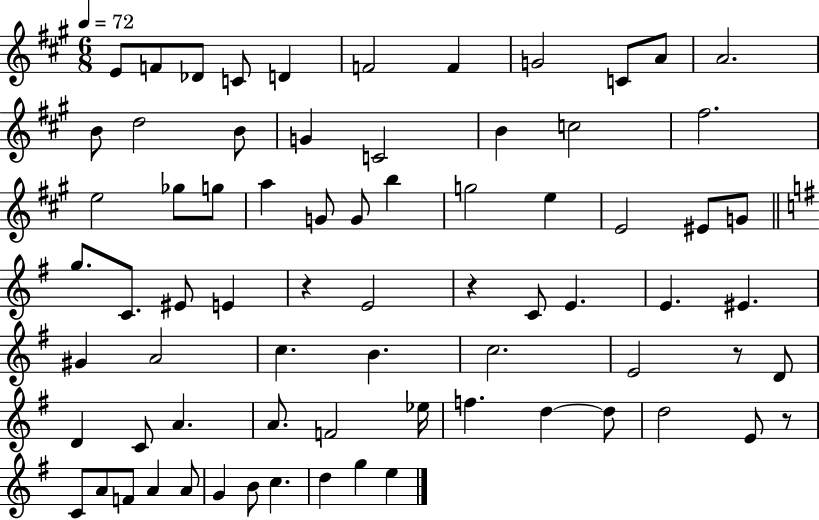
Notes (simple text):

E4/e F4/e Db4/e C4/e D4/q F4/h F4/q G4/h C4/e A4/e A4/h. B4/e D5/h B4/e G4/q C4/h B4/q C5/h F#5/h. E5/h Gb5/e G5/e A5/q G4/e G4/e B5/q G5/h E5/q E4/h E#4/e G4/e G5/e. C4/e. E#4/e E4/q R/q E4/h R/q C4/e E4/q. E4/q. E#4/q. G#4/q A4/h C5/q. B4/q. C5/h. E4/h R/e D4/e D4/q C4/e A4/q. A4/e. F4/h Eb5/s F5/q. D5/q D5/e D5/h E4/e R/e C4/e A4/e F4/e A4/q A4/e G4/q B4/e C5/q. D5/q G5/q E5/q